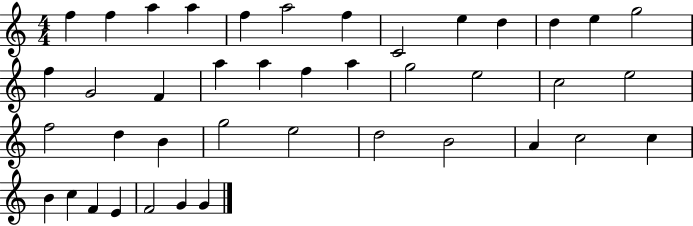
{
  \clef treble
  \numericTimeSignature
  \time 4/4
  \key c \major
  f''4 f''4 a''4 a''4 | f''4 a''2 f''4 | c'2 e''4 d''4 | d''4 e''4 g''2 | \break f''4 g'2 f'4 | a''4 a''4 f''4 a''4 | g''2 e''2 | c''2 e''2 | \break f''2 d''4 b'4 | g''2 e''2 | d''2 b'2 | a'4 c''2 c''4 | \break b'4 c''4 f'4 e'4 | f'2 g'4 g'4 | \bar "|."
}